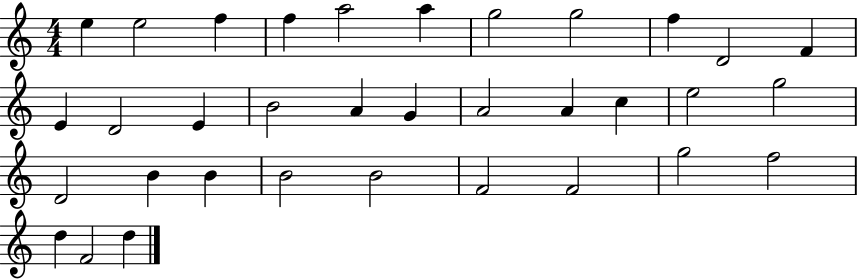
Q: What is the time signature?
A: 4/4